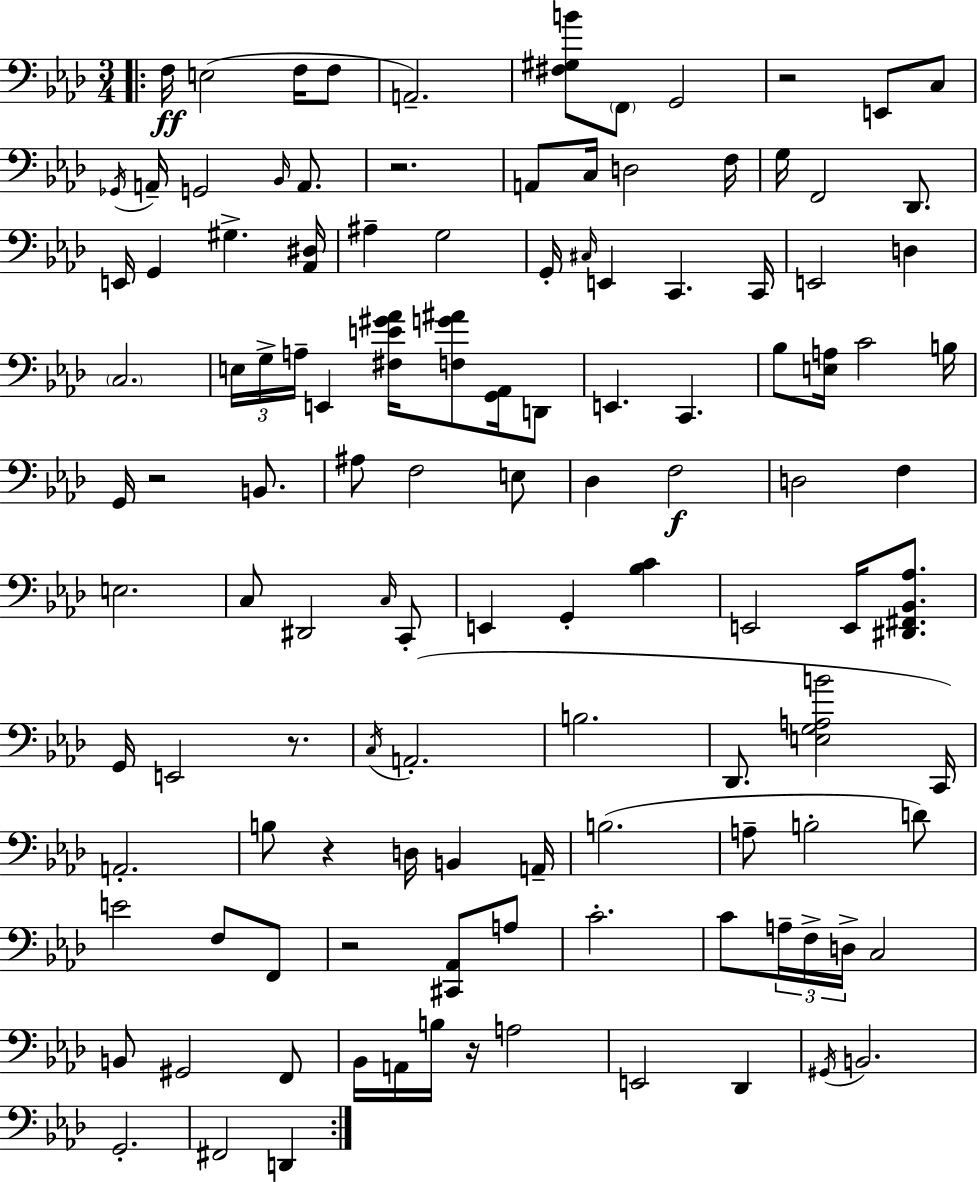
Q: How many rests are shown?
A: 7